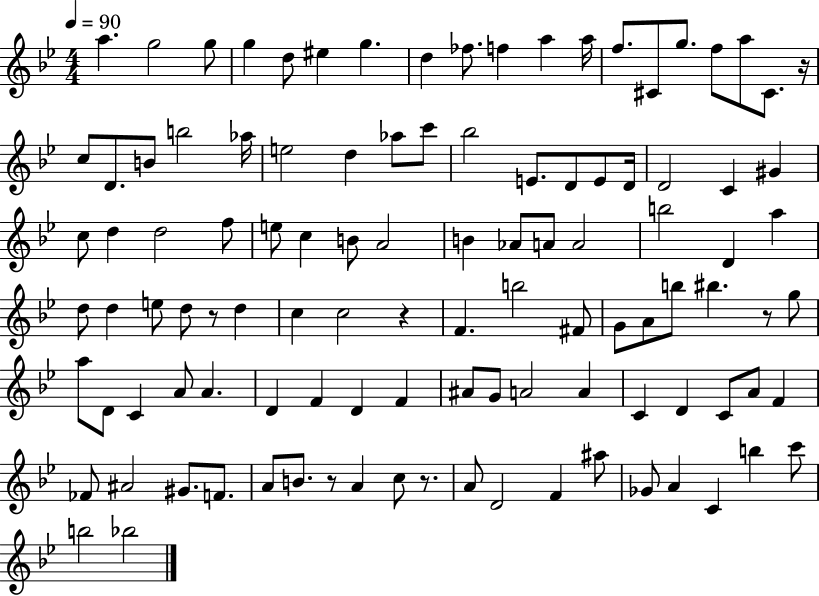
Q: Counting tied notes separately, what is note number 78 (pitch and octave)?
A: A4